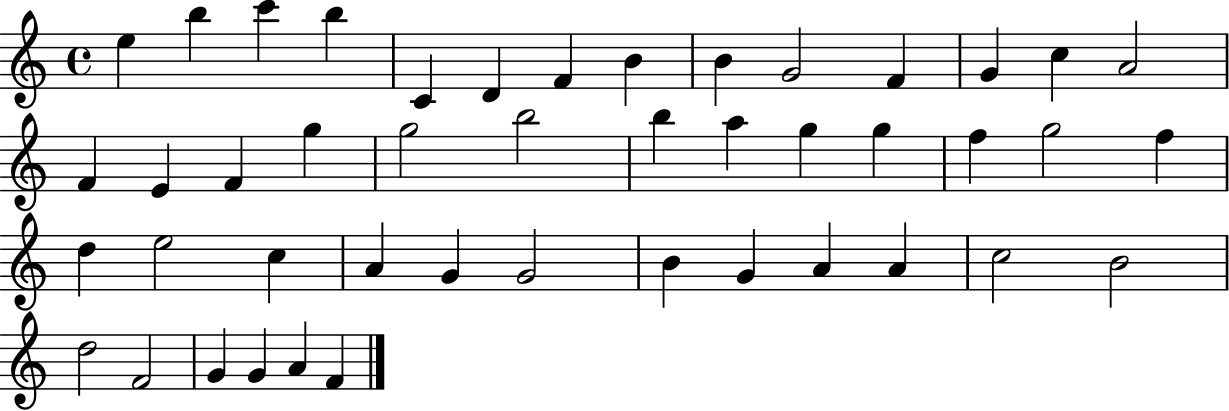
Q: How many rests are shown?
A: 0